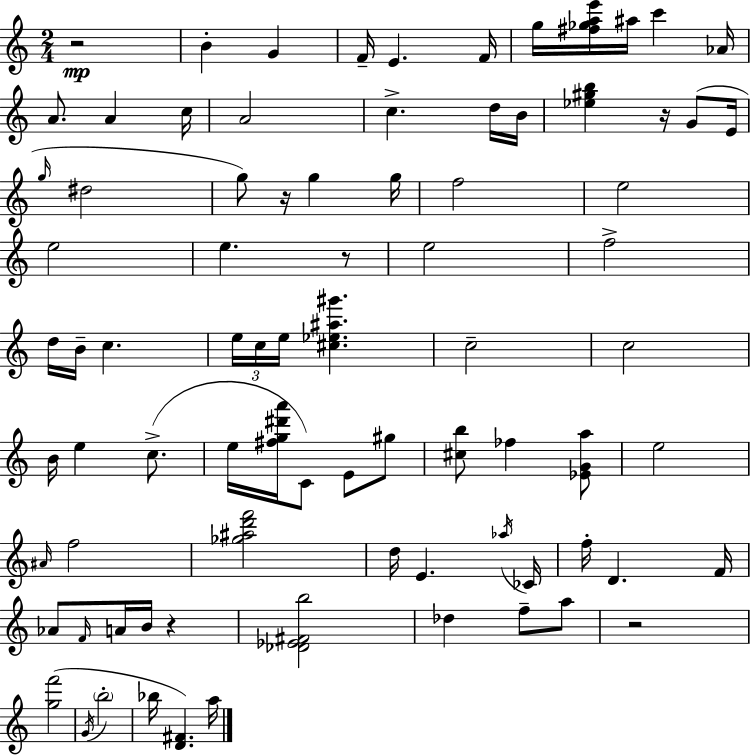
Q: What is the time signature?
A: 2/4